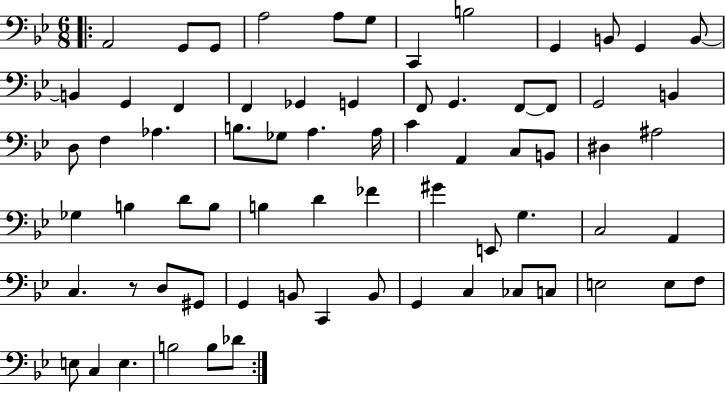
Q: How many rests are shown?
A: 1